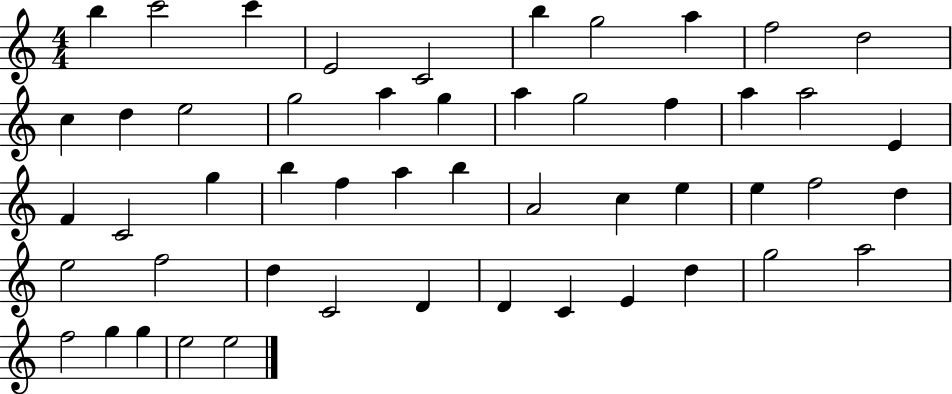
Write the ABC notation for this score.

X:1
T:
M:4/4
L:1/8
K:C
b2 c'4 c'2 | E4 C4 | b2 g4 a2 | f4 d4 |
c2 d2 e4 | g4 a2 g2 | a2 g4 f2 | a2 a4 E2 |
F2 C4 g2 | b2 f2 a2 b2 | A4 c2 e2 | e2 f4 d2 |
e4 f4 | d2 C4 D2 | D2 C2 E2 d2 | g4 a4 |
f4 g2 g2 | e4 e4 |]